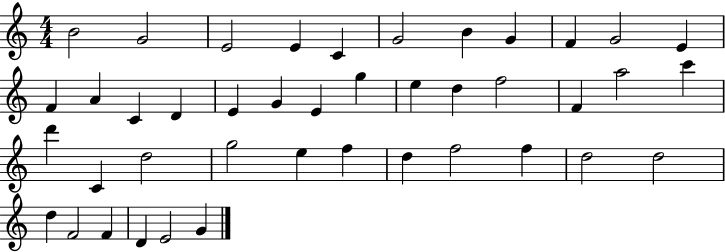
{
  \clef treble
  \numericTimeSignature
  \time 4/4
  \key c \major
  b'2 g'2 | e'2 e'4 c'4 | g'2 b'4 g'4 | f'4 g'2 e'4 | \break f'4 a'4 c'4 d'4 | e'4 g'4 e'4 g''4 | e''4 d''4 f''2 | f'4 a''2 c'''4 | \break d'''4 c'4 d''2 | g''2 e''4 f''4 | d''4 f''2 f''4 | d''2 d''2 | \break d''4 f'2 f'4 | d'4 e'2 g'4 | \bar "|."
}